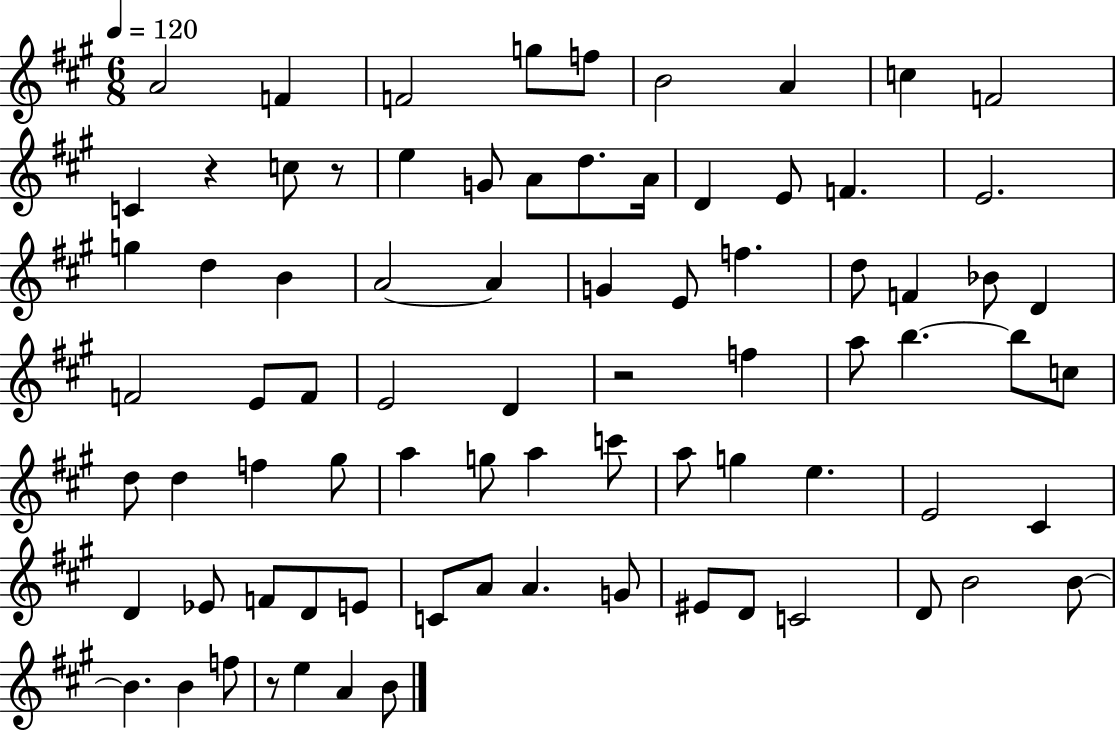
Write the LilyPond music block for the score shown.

{
  \clef treble
  \numericTimeSignature
  \time 6/8
  \key a \major
  \tempo 4 = 120
  a'2 f'4 | f'2 g''8 f''8 | b'2 a'4 | c''4 f'2 | \break c'4 r4 c''8 r8 | e''4 g'8 a'8 d''8. a'16 | d'4 e'8 f'4. | e'2. | \break g''4 d''4 b'4 | a'2~ a'4 | g'4 e'8 f''4. | d''8 f'4 bes'8 d'4 | \break f'2 e'8 f'8 | e'2 d'4 | r2 f''4 | a''8 b''4.~ b''8 c''8 | \break d''8 d''4 f''4 gis''8 | a''4 g''8 a''4 c'''8 | a''8 g''4 e''4. | e'2 cis'4 | \break d'4 ees'8 f'8 d'8 e'8 | c'8 a'8 a'4. g'8 | eis'8 d'8 c'2 | d'8 b'2 b'8~ | \break b'4. b'4 f''8 | r8 e''4 a'4 b'8 | \bar "|."
}